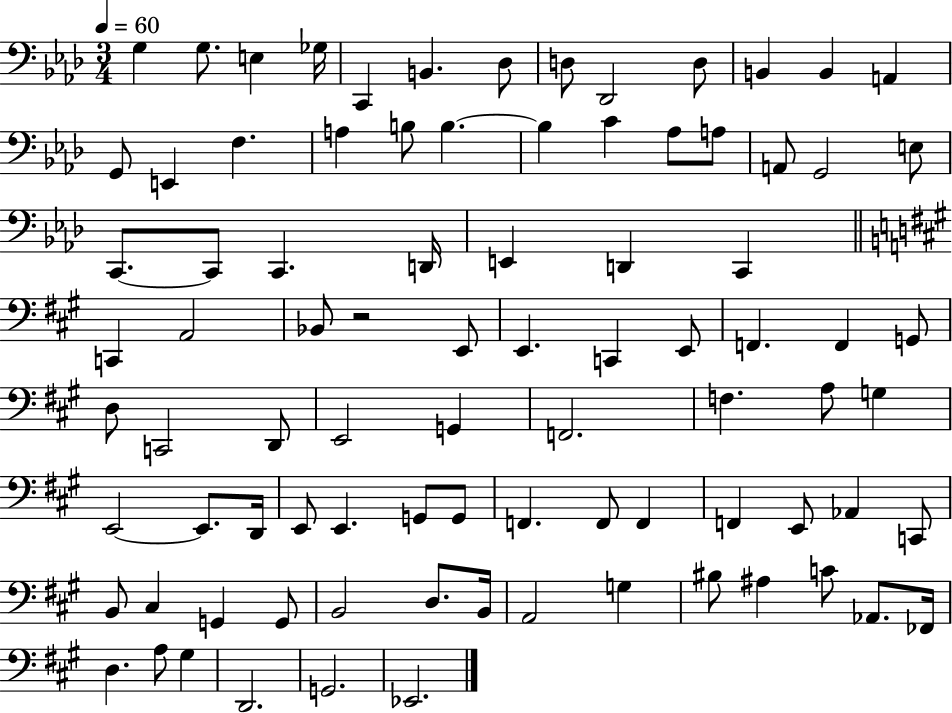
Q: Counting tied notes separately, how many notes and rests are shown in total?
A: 87